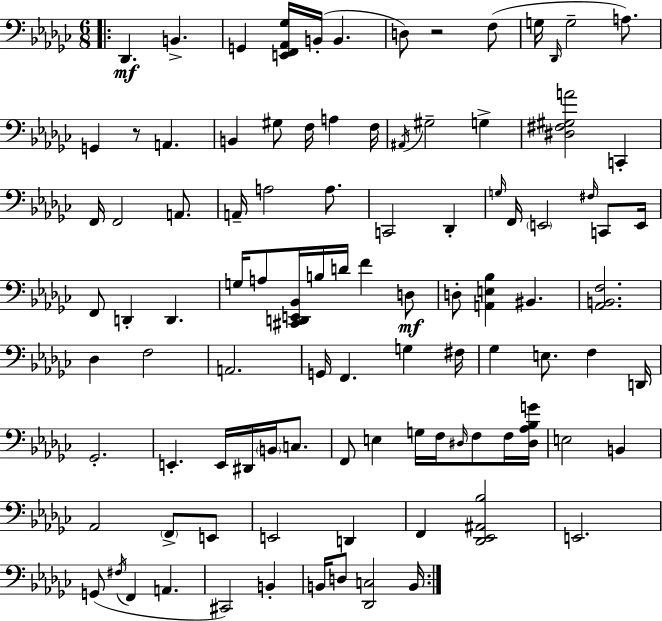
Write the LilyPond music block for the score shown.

{
  \clef bass
  \numericTimeSignature
  \time 6/8
  \key ees \minor
  \repeat volta 2 { \bar ".|:" des,4.\mf b,4.-> | g,4 <e, f, aes, ges>16 b,16-.( b,4. | d8) r2 f8( | g16 \grace { des,16 } g2-- a8.) | \break g,4 r8 a,4. | b,4 gis8 f16 a4 f16 | \acciaccatura { ais,16 } gis2-- g4-> | <dis fis gis a'>2 c,4-. | \break f,16 f,2 a,8. | a,16-- a2 a8. | c,2 des,4-. | \grace { g16 } f,16 \parenthesize e,2 \grace { fis16 } c,8 e,16 | \break f,8 d,4-. d,4. | g16 a8 <cis, d, e, bes,>16 b16 d'16 f'4 d8\mf | d8-. <a, e bes>4 bis,4. | <aes, b, f>2. | \break des4 f2 | a,2. | g,16 f,4. g4 fis16 | ges4 e8. f4 d,16 | \break ges,2.-. | e,4.-. e,16 dis,16 \parenthesize b,16 c8. | f,8 e4 g16 f16 \grace { dis16 } f8 f16 <dis aes bes g'>16 | e2 b,4 | \break aes,2 \parenthesize f,8-> e,8 | e,2 d,4 | f,4 <des, ees, ais, bes>2 | e,2. | \break g,8( \acciaccatura { fis16 } f,4 a,4. | cis,2) b,4-. | b,16 d8 <des, c>2 b,16 | }
}